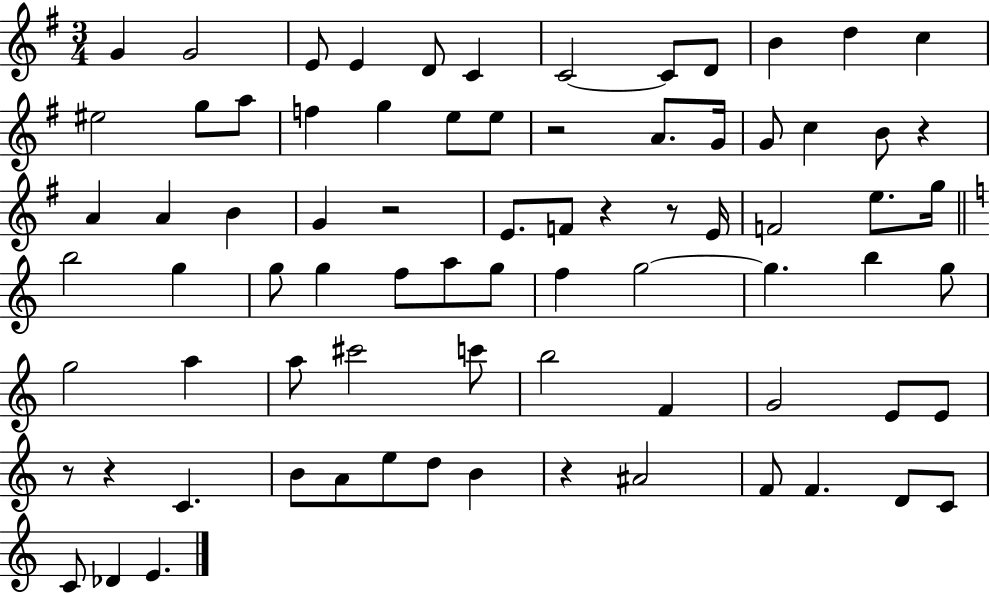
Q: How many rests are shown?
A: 8